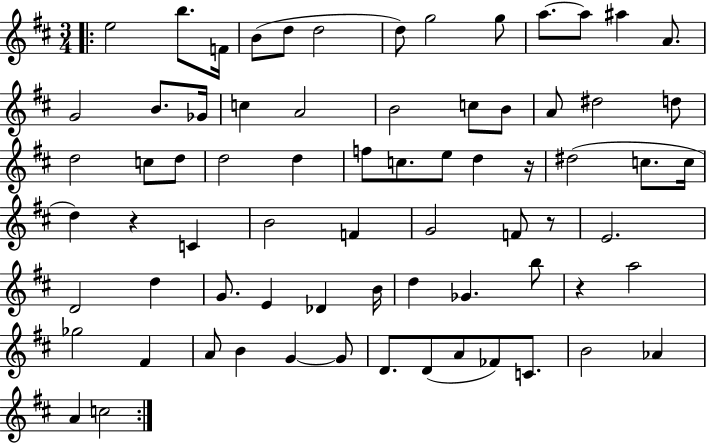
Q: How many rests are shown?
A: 4